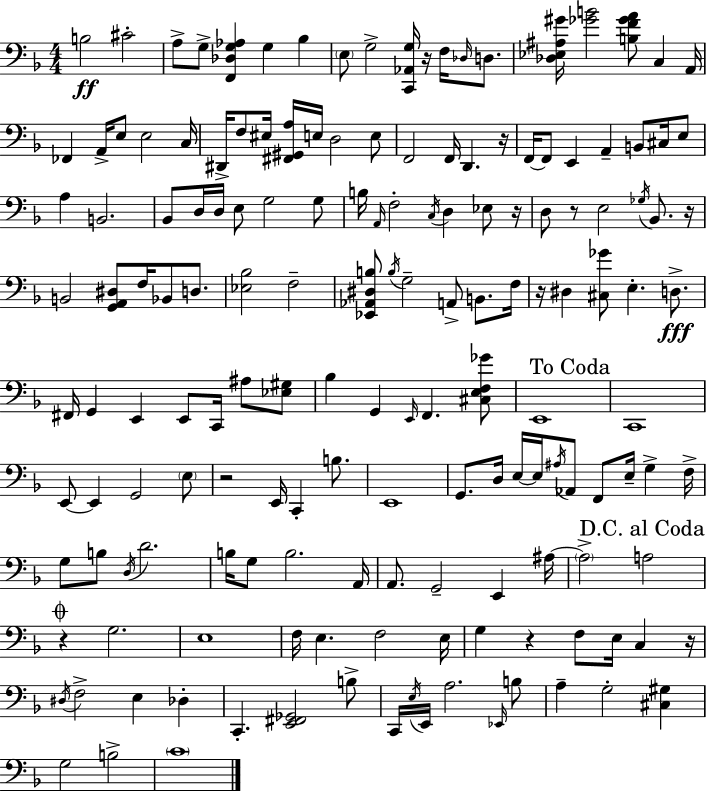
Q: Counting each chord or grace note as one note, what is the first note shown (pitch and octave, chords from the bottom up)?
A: B3